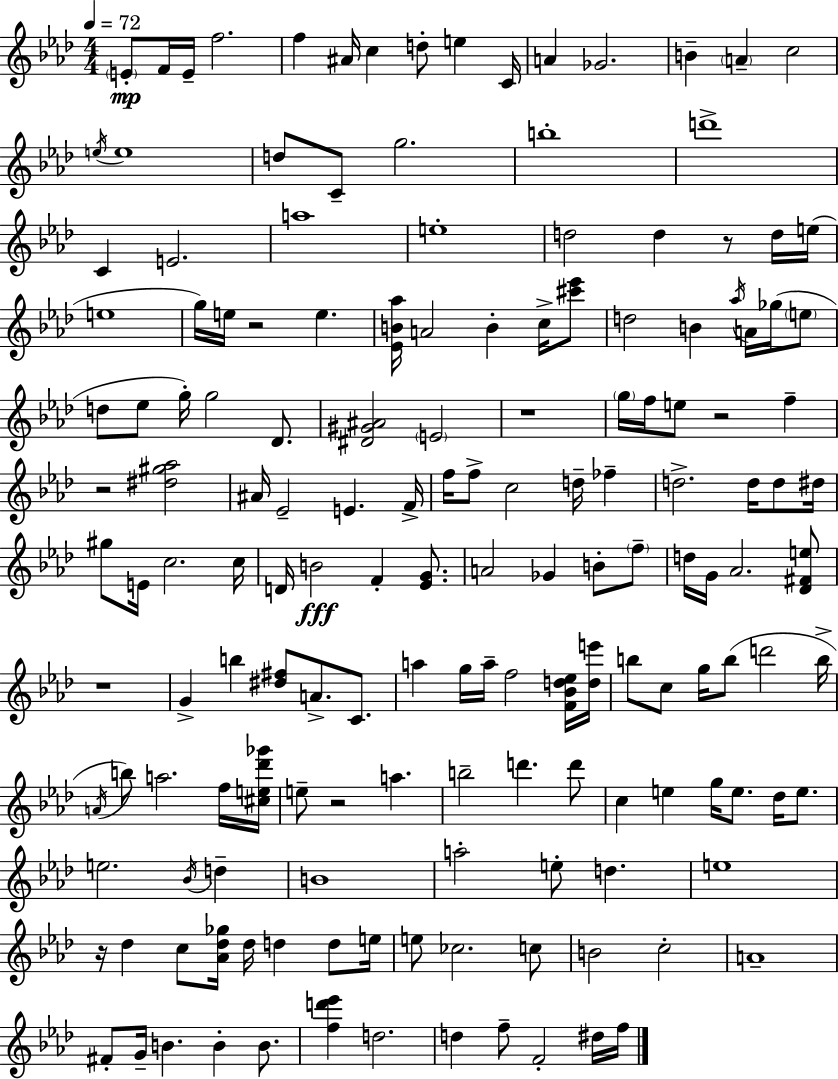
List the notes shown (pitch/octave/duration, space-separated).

E4/e F4/s E4/s F5/h. F5/q A#4/s C5/q D5/e E5/q C4/s A4/q Gb4/h. B4/q A4/q C5/h {E5/s} E5/w D5/e C4/e G5/h. B5/w D6/w C4/q E4/h. A5/w E5/w D5/h D5/q R/e D5/s E5/s E5/w G5/s E5/s R/h E5/q. [Eb4,B4,Ab5]/s A4/h B4/q C5/s [C#6,Eb6]/e D5/h B4/q {Ab5/s} A4/s Gb5/s E5/e D5/e Eb5/e G5/s G5/h Db4/e. [D#4,G#4,A#4]/h E4/h R/w G5/s F5/s E5/e R/h F5/q R/h [D#5,G#5,Ab5]/h A#4/s Eb4/h E4/q. F4/s F5/s F5/e C5/h D5/s Fb5/q D5/h. D5/s D5/e D#5/s G#5/e E4/s C5/h. C5/s D4/s B4/h F4/q [Eb4,G4]/e. A4/h Gb4/q B4/e F5/e D5/s G4/s Ab4/h. [Db4,F#4,E5]/e R/w G4/q B5/q [D#5,F#5]/e A4/e. C4/e. A5/q G5/s A5/s F5/h [F4,Bb4,D5,Eb5]/s [D5,E6]/s B5/e C5/e G5/s B5/e D6/h B5/s {A4/s} B5/e A5/h. F5/s [C#5,E5,Db6,Gb6]/s E5/e R/h A5/q. B5/h D6/q. D6/e C5/q E5/q G5/s E5/e. Db5/s E5/e. E5/h. {Bb4/s} D5/q B4/w A5/h E5/e D5/q. E5/w R/s Db5/q C5/e [Ab4,Db5,Gb5]/s Db5/s D5/q D5/e E5/s E5/e Cb5/h. C5/e B4/h C5/h A4/w F#4/e G4/s B4/q. B4/q B4/e. [F5,D6,Eb6]/q D5/h. D5/q F5/e F4/h D#5/s F5/s